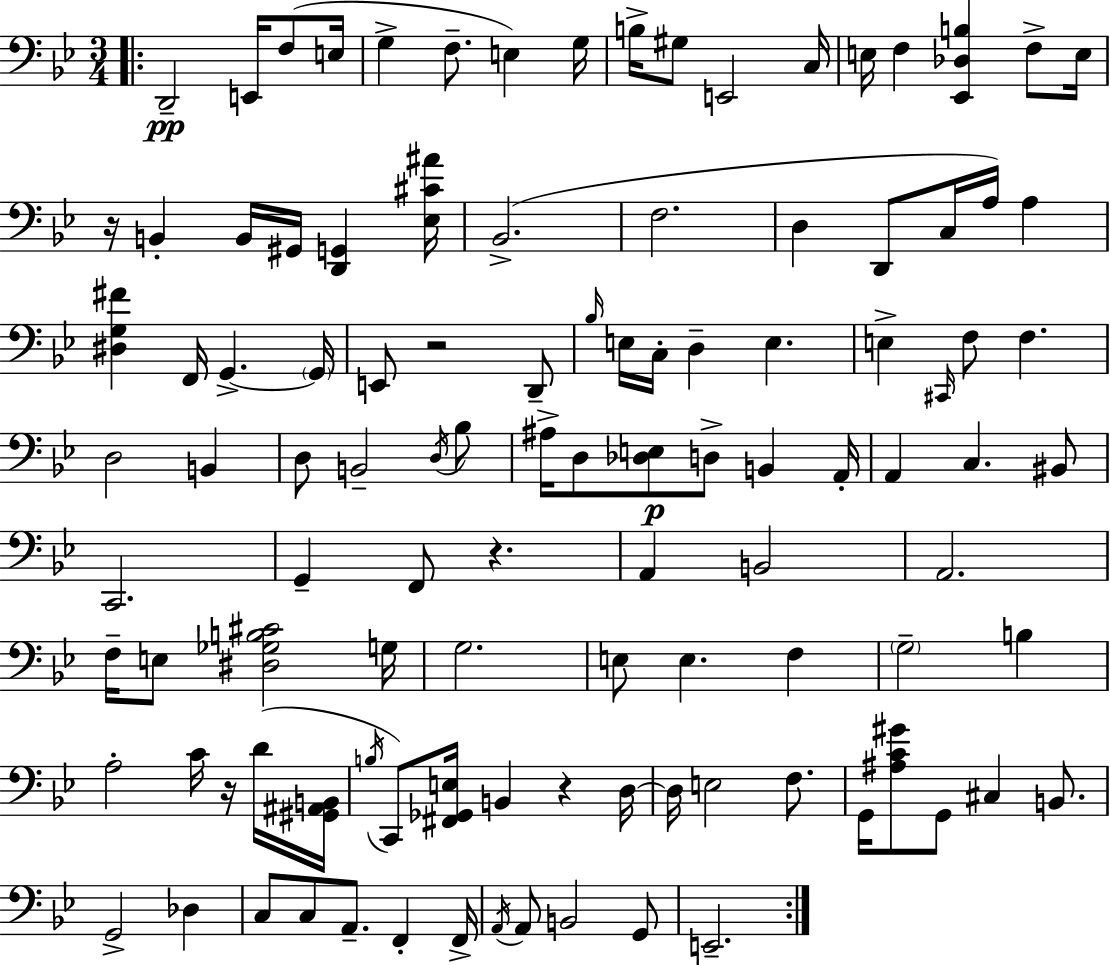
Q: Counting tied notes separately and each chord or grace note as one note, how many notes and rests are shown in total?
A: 109